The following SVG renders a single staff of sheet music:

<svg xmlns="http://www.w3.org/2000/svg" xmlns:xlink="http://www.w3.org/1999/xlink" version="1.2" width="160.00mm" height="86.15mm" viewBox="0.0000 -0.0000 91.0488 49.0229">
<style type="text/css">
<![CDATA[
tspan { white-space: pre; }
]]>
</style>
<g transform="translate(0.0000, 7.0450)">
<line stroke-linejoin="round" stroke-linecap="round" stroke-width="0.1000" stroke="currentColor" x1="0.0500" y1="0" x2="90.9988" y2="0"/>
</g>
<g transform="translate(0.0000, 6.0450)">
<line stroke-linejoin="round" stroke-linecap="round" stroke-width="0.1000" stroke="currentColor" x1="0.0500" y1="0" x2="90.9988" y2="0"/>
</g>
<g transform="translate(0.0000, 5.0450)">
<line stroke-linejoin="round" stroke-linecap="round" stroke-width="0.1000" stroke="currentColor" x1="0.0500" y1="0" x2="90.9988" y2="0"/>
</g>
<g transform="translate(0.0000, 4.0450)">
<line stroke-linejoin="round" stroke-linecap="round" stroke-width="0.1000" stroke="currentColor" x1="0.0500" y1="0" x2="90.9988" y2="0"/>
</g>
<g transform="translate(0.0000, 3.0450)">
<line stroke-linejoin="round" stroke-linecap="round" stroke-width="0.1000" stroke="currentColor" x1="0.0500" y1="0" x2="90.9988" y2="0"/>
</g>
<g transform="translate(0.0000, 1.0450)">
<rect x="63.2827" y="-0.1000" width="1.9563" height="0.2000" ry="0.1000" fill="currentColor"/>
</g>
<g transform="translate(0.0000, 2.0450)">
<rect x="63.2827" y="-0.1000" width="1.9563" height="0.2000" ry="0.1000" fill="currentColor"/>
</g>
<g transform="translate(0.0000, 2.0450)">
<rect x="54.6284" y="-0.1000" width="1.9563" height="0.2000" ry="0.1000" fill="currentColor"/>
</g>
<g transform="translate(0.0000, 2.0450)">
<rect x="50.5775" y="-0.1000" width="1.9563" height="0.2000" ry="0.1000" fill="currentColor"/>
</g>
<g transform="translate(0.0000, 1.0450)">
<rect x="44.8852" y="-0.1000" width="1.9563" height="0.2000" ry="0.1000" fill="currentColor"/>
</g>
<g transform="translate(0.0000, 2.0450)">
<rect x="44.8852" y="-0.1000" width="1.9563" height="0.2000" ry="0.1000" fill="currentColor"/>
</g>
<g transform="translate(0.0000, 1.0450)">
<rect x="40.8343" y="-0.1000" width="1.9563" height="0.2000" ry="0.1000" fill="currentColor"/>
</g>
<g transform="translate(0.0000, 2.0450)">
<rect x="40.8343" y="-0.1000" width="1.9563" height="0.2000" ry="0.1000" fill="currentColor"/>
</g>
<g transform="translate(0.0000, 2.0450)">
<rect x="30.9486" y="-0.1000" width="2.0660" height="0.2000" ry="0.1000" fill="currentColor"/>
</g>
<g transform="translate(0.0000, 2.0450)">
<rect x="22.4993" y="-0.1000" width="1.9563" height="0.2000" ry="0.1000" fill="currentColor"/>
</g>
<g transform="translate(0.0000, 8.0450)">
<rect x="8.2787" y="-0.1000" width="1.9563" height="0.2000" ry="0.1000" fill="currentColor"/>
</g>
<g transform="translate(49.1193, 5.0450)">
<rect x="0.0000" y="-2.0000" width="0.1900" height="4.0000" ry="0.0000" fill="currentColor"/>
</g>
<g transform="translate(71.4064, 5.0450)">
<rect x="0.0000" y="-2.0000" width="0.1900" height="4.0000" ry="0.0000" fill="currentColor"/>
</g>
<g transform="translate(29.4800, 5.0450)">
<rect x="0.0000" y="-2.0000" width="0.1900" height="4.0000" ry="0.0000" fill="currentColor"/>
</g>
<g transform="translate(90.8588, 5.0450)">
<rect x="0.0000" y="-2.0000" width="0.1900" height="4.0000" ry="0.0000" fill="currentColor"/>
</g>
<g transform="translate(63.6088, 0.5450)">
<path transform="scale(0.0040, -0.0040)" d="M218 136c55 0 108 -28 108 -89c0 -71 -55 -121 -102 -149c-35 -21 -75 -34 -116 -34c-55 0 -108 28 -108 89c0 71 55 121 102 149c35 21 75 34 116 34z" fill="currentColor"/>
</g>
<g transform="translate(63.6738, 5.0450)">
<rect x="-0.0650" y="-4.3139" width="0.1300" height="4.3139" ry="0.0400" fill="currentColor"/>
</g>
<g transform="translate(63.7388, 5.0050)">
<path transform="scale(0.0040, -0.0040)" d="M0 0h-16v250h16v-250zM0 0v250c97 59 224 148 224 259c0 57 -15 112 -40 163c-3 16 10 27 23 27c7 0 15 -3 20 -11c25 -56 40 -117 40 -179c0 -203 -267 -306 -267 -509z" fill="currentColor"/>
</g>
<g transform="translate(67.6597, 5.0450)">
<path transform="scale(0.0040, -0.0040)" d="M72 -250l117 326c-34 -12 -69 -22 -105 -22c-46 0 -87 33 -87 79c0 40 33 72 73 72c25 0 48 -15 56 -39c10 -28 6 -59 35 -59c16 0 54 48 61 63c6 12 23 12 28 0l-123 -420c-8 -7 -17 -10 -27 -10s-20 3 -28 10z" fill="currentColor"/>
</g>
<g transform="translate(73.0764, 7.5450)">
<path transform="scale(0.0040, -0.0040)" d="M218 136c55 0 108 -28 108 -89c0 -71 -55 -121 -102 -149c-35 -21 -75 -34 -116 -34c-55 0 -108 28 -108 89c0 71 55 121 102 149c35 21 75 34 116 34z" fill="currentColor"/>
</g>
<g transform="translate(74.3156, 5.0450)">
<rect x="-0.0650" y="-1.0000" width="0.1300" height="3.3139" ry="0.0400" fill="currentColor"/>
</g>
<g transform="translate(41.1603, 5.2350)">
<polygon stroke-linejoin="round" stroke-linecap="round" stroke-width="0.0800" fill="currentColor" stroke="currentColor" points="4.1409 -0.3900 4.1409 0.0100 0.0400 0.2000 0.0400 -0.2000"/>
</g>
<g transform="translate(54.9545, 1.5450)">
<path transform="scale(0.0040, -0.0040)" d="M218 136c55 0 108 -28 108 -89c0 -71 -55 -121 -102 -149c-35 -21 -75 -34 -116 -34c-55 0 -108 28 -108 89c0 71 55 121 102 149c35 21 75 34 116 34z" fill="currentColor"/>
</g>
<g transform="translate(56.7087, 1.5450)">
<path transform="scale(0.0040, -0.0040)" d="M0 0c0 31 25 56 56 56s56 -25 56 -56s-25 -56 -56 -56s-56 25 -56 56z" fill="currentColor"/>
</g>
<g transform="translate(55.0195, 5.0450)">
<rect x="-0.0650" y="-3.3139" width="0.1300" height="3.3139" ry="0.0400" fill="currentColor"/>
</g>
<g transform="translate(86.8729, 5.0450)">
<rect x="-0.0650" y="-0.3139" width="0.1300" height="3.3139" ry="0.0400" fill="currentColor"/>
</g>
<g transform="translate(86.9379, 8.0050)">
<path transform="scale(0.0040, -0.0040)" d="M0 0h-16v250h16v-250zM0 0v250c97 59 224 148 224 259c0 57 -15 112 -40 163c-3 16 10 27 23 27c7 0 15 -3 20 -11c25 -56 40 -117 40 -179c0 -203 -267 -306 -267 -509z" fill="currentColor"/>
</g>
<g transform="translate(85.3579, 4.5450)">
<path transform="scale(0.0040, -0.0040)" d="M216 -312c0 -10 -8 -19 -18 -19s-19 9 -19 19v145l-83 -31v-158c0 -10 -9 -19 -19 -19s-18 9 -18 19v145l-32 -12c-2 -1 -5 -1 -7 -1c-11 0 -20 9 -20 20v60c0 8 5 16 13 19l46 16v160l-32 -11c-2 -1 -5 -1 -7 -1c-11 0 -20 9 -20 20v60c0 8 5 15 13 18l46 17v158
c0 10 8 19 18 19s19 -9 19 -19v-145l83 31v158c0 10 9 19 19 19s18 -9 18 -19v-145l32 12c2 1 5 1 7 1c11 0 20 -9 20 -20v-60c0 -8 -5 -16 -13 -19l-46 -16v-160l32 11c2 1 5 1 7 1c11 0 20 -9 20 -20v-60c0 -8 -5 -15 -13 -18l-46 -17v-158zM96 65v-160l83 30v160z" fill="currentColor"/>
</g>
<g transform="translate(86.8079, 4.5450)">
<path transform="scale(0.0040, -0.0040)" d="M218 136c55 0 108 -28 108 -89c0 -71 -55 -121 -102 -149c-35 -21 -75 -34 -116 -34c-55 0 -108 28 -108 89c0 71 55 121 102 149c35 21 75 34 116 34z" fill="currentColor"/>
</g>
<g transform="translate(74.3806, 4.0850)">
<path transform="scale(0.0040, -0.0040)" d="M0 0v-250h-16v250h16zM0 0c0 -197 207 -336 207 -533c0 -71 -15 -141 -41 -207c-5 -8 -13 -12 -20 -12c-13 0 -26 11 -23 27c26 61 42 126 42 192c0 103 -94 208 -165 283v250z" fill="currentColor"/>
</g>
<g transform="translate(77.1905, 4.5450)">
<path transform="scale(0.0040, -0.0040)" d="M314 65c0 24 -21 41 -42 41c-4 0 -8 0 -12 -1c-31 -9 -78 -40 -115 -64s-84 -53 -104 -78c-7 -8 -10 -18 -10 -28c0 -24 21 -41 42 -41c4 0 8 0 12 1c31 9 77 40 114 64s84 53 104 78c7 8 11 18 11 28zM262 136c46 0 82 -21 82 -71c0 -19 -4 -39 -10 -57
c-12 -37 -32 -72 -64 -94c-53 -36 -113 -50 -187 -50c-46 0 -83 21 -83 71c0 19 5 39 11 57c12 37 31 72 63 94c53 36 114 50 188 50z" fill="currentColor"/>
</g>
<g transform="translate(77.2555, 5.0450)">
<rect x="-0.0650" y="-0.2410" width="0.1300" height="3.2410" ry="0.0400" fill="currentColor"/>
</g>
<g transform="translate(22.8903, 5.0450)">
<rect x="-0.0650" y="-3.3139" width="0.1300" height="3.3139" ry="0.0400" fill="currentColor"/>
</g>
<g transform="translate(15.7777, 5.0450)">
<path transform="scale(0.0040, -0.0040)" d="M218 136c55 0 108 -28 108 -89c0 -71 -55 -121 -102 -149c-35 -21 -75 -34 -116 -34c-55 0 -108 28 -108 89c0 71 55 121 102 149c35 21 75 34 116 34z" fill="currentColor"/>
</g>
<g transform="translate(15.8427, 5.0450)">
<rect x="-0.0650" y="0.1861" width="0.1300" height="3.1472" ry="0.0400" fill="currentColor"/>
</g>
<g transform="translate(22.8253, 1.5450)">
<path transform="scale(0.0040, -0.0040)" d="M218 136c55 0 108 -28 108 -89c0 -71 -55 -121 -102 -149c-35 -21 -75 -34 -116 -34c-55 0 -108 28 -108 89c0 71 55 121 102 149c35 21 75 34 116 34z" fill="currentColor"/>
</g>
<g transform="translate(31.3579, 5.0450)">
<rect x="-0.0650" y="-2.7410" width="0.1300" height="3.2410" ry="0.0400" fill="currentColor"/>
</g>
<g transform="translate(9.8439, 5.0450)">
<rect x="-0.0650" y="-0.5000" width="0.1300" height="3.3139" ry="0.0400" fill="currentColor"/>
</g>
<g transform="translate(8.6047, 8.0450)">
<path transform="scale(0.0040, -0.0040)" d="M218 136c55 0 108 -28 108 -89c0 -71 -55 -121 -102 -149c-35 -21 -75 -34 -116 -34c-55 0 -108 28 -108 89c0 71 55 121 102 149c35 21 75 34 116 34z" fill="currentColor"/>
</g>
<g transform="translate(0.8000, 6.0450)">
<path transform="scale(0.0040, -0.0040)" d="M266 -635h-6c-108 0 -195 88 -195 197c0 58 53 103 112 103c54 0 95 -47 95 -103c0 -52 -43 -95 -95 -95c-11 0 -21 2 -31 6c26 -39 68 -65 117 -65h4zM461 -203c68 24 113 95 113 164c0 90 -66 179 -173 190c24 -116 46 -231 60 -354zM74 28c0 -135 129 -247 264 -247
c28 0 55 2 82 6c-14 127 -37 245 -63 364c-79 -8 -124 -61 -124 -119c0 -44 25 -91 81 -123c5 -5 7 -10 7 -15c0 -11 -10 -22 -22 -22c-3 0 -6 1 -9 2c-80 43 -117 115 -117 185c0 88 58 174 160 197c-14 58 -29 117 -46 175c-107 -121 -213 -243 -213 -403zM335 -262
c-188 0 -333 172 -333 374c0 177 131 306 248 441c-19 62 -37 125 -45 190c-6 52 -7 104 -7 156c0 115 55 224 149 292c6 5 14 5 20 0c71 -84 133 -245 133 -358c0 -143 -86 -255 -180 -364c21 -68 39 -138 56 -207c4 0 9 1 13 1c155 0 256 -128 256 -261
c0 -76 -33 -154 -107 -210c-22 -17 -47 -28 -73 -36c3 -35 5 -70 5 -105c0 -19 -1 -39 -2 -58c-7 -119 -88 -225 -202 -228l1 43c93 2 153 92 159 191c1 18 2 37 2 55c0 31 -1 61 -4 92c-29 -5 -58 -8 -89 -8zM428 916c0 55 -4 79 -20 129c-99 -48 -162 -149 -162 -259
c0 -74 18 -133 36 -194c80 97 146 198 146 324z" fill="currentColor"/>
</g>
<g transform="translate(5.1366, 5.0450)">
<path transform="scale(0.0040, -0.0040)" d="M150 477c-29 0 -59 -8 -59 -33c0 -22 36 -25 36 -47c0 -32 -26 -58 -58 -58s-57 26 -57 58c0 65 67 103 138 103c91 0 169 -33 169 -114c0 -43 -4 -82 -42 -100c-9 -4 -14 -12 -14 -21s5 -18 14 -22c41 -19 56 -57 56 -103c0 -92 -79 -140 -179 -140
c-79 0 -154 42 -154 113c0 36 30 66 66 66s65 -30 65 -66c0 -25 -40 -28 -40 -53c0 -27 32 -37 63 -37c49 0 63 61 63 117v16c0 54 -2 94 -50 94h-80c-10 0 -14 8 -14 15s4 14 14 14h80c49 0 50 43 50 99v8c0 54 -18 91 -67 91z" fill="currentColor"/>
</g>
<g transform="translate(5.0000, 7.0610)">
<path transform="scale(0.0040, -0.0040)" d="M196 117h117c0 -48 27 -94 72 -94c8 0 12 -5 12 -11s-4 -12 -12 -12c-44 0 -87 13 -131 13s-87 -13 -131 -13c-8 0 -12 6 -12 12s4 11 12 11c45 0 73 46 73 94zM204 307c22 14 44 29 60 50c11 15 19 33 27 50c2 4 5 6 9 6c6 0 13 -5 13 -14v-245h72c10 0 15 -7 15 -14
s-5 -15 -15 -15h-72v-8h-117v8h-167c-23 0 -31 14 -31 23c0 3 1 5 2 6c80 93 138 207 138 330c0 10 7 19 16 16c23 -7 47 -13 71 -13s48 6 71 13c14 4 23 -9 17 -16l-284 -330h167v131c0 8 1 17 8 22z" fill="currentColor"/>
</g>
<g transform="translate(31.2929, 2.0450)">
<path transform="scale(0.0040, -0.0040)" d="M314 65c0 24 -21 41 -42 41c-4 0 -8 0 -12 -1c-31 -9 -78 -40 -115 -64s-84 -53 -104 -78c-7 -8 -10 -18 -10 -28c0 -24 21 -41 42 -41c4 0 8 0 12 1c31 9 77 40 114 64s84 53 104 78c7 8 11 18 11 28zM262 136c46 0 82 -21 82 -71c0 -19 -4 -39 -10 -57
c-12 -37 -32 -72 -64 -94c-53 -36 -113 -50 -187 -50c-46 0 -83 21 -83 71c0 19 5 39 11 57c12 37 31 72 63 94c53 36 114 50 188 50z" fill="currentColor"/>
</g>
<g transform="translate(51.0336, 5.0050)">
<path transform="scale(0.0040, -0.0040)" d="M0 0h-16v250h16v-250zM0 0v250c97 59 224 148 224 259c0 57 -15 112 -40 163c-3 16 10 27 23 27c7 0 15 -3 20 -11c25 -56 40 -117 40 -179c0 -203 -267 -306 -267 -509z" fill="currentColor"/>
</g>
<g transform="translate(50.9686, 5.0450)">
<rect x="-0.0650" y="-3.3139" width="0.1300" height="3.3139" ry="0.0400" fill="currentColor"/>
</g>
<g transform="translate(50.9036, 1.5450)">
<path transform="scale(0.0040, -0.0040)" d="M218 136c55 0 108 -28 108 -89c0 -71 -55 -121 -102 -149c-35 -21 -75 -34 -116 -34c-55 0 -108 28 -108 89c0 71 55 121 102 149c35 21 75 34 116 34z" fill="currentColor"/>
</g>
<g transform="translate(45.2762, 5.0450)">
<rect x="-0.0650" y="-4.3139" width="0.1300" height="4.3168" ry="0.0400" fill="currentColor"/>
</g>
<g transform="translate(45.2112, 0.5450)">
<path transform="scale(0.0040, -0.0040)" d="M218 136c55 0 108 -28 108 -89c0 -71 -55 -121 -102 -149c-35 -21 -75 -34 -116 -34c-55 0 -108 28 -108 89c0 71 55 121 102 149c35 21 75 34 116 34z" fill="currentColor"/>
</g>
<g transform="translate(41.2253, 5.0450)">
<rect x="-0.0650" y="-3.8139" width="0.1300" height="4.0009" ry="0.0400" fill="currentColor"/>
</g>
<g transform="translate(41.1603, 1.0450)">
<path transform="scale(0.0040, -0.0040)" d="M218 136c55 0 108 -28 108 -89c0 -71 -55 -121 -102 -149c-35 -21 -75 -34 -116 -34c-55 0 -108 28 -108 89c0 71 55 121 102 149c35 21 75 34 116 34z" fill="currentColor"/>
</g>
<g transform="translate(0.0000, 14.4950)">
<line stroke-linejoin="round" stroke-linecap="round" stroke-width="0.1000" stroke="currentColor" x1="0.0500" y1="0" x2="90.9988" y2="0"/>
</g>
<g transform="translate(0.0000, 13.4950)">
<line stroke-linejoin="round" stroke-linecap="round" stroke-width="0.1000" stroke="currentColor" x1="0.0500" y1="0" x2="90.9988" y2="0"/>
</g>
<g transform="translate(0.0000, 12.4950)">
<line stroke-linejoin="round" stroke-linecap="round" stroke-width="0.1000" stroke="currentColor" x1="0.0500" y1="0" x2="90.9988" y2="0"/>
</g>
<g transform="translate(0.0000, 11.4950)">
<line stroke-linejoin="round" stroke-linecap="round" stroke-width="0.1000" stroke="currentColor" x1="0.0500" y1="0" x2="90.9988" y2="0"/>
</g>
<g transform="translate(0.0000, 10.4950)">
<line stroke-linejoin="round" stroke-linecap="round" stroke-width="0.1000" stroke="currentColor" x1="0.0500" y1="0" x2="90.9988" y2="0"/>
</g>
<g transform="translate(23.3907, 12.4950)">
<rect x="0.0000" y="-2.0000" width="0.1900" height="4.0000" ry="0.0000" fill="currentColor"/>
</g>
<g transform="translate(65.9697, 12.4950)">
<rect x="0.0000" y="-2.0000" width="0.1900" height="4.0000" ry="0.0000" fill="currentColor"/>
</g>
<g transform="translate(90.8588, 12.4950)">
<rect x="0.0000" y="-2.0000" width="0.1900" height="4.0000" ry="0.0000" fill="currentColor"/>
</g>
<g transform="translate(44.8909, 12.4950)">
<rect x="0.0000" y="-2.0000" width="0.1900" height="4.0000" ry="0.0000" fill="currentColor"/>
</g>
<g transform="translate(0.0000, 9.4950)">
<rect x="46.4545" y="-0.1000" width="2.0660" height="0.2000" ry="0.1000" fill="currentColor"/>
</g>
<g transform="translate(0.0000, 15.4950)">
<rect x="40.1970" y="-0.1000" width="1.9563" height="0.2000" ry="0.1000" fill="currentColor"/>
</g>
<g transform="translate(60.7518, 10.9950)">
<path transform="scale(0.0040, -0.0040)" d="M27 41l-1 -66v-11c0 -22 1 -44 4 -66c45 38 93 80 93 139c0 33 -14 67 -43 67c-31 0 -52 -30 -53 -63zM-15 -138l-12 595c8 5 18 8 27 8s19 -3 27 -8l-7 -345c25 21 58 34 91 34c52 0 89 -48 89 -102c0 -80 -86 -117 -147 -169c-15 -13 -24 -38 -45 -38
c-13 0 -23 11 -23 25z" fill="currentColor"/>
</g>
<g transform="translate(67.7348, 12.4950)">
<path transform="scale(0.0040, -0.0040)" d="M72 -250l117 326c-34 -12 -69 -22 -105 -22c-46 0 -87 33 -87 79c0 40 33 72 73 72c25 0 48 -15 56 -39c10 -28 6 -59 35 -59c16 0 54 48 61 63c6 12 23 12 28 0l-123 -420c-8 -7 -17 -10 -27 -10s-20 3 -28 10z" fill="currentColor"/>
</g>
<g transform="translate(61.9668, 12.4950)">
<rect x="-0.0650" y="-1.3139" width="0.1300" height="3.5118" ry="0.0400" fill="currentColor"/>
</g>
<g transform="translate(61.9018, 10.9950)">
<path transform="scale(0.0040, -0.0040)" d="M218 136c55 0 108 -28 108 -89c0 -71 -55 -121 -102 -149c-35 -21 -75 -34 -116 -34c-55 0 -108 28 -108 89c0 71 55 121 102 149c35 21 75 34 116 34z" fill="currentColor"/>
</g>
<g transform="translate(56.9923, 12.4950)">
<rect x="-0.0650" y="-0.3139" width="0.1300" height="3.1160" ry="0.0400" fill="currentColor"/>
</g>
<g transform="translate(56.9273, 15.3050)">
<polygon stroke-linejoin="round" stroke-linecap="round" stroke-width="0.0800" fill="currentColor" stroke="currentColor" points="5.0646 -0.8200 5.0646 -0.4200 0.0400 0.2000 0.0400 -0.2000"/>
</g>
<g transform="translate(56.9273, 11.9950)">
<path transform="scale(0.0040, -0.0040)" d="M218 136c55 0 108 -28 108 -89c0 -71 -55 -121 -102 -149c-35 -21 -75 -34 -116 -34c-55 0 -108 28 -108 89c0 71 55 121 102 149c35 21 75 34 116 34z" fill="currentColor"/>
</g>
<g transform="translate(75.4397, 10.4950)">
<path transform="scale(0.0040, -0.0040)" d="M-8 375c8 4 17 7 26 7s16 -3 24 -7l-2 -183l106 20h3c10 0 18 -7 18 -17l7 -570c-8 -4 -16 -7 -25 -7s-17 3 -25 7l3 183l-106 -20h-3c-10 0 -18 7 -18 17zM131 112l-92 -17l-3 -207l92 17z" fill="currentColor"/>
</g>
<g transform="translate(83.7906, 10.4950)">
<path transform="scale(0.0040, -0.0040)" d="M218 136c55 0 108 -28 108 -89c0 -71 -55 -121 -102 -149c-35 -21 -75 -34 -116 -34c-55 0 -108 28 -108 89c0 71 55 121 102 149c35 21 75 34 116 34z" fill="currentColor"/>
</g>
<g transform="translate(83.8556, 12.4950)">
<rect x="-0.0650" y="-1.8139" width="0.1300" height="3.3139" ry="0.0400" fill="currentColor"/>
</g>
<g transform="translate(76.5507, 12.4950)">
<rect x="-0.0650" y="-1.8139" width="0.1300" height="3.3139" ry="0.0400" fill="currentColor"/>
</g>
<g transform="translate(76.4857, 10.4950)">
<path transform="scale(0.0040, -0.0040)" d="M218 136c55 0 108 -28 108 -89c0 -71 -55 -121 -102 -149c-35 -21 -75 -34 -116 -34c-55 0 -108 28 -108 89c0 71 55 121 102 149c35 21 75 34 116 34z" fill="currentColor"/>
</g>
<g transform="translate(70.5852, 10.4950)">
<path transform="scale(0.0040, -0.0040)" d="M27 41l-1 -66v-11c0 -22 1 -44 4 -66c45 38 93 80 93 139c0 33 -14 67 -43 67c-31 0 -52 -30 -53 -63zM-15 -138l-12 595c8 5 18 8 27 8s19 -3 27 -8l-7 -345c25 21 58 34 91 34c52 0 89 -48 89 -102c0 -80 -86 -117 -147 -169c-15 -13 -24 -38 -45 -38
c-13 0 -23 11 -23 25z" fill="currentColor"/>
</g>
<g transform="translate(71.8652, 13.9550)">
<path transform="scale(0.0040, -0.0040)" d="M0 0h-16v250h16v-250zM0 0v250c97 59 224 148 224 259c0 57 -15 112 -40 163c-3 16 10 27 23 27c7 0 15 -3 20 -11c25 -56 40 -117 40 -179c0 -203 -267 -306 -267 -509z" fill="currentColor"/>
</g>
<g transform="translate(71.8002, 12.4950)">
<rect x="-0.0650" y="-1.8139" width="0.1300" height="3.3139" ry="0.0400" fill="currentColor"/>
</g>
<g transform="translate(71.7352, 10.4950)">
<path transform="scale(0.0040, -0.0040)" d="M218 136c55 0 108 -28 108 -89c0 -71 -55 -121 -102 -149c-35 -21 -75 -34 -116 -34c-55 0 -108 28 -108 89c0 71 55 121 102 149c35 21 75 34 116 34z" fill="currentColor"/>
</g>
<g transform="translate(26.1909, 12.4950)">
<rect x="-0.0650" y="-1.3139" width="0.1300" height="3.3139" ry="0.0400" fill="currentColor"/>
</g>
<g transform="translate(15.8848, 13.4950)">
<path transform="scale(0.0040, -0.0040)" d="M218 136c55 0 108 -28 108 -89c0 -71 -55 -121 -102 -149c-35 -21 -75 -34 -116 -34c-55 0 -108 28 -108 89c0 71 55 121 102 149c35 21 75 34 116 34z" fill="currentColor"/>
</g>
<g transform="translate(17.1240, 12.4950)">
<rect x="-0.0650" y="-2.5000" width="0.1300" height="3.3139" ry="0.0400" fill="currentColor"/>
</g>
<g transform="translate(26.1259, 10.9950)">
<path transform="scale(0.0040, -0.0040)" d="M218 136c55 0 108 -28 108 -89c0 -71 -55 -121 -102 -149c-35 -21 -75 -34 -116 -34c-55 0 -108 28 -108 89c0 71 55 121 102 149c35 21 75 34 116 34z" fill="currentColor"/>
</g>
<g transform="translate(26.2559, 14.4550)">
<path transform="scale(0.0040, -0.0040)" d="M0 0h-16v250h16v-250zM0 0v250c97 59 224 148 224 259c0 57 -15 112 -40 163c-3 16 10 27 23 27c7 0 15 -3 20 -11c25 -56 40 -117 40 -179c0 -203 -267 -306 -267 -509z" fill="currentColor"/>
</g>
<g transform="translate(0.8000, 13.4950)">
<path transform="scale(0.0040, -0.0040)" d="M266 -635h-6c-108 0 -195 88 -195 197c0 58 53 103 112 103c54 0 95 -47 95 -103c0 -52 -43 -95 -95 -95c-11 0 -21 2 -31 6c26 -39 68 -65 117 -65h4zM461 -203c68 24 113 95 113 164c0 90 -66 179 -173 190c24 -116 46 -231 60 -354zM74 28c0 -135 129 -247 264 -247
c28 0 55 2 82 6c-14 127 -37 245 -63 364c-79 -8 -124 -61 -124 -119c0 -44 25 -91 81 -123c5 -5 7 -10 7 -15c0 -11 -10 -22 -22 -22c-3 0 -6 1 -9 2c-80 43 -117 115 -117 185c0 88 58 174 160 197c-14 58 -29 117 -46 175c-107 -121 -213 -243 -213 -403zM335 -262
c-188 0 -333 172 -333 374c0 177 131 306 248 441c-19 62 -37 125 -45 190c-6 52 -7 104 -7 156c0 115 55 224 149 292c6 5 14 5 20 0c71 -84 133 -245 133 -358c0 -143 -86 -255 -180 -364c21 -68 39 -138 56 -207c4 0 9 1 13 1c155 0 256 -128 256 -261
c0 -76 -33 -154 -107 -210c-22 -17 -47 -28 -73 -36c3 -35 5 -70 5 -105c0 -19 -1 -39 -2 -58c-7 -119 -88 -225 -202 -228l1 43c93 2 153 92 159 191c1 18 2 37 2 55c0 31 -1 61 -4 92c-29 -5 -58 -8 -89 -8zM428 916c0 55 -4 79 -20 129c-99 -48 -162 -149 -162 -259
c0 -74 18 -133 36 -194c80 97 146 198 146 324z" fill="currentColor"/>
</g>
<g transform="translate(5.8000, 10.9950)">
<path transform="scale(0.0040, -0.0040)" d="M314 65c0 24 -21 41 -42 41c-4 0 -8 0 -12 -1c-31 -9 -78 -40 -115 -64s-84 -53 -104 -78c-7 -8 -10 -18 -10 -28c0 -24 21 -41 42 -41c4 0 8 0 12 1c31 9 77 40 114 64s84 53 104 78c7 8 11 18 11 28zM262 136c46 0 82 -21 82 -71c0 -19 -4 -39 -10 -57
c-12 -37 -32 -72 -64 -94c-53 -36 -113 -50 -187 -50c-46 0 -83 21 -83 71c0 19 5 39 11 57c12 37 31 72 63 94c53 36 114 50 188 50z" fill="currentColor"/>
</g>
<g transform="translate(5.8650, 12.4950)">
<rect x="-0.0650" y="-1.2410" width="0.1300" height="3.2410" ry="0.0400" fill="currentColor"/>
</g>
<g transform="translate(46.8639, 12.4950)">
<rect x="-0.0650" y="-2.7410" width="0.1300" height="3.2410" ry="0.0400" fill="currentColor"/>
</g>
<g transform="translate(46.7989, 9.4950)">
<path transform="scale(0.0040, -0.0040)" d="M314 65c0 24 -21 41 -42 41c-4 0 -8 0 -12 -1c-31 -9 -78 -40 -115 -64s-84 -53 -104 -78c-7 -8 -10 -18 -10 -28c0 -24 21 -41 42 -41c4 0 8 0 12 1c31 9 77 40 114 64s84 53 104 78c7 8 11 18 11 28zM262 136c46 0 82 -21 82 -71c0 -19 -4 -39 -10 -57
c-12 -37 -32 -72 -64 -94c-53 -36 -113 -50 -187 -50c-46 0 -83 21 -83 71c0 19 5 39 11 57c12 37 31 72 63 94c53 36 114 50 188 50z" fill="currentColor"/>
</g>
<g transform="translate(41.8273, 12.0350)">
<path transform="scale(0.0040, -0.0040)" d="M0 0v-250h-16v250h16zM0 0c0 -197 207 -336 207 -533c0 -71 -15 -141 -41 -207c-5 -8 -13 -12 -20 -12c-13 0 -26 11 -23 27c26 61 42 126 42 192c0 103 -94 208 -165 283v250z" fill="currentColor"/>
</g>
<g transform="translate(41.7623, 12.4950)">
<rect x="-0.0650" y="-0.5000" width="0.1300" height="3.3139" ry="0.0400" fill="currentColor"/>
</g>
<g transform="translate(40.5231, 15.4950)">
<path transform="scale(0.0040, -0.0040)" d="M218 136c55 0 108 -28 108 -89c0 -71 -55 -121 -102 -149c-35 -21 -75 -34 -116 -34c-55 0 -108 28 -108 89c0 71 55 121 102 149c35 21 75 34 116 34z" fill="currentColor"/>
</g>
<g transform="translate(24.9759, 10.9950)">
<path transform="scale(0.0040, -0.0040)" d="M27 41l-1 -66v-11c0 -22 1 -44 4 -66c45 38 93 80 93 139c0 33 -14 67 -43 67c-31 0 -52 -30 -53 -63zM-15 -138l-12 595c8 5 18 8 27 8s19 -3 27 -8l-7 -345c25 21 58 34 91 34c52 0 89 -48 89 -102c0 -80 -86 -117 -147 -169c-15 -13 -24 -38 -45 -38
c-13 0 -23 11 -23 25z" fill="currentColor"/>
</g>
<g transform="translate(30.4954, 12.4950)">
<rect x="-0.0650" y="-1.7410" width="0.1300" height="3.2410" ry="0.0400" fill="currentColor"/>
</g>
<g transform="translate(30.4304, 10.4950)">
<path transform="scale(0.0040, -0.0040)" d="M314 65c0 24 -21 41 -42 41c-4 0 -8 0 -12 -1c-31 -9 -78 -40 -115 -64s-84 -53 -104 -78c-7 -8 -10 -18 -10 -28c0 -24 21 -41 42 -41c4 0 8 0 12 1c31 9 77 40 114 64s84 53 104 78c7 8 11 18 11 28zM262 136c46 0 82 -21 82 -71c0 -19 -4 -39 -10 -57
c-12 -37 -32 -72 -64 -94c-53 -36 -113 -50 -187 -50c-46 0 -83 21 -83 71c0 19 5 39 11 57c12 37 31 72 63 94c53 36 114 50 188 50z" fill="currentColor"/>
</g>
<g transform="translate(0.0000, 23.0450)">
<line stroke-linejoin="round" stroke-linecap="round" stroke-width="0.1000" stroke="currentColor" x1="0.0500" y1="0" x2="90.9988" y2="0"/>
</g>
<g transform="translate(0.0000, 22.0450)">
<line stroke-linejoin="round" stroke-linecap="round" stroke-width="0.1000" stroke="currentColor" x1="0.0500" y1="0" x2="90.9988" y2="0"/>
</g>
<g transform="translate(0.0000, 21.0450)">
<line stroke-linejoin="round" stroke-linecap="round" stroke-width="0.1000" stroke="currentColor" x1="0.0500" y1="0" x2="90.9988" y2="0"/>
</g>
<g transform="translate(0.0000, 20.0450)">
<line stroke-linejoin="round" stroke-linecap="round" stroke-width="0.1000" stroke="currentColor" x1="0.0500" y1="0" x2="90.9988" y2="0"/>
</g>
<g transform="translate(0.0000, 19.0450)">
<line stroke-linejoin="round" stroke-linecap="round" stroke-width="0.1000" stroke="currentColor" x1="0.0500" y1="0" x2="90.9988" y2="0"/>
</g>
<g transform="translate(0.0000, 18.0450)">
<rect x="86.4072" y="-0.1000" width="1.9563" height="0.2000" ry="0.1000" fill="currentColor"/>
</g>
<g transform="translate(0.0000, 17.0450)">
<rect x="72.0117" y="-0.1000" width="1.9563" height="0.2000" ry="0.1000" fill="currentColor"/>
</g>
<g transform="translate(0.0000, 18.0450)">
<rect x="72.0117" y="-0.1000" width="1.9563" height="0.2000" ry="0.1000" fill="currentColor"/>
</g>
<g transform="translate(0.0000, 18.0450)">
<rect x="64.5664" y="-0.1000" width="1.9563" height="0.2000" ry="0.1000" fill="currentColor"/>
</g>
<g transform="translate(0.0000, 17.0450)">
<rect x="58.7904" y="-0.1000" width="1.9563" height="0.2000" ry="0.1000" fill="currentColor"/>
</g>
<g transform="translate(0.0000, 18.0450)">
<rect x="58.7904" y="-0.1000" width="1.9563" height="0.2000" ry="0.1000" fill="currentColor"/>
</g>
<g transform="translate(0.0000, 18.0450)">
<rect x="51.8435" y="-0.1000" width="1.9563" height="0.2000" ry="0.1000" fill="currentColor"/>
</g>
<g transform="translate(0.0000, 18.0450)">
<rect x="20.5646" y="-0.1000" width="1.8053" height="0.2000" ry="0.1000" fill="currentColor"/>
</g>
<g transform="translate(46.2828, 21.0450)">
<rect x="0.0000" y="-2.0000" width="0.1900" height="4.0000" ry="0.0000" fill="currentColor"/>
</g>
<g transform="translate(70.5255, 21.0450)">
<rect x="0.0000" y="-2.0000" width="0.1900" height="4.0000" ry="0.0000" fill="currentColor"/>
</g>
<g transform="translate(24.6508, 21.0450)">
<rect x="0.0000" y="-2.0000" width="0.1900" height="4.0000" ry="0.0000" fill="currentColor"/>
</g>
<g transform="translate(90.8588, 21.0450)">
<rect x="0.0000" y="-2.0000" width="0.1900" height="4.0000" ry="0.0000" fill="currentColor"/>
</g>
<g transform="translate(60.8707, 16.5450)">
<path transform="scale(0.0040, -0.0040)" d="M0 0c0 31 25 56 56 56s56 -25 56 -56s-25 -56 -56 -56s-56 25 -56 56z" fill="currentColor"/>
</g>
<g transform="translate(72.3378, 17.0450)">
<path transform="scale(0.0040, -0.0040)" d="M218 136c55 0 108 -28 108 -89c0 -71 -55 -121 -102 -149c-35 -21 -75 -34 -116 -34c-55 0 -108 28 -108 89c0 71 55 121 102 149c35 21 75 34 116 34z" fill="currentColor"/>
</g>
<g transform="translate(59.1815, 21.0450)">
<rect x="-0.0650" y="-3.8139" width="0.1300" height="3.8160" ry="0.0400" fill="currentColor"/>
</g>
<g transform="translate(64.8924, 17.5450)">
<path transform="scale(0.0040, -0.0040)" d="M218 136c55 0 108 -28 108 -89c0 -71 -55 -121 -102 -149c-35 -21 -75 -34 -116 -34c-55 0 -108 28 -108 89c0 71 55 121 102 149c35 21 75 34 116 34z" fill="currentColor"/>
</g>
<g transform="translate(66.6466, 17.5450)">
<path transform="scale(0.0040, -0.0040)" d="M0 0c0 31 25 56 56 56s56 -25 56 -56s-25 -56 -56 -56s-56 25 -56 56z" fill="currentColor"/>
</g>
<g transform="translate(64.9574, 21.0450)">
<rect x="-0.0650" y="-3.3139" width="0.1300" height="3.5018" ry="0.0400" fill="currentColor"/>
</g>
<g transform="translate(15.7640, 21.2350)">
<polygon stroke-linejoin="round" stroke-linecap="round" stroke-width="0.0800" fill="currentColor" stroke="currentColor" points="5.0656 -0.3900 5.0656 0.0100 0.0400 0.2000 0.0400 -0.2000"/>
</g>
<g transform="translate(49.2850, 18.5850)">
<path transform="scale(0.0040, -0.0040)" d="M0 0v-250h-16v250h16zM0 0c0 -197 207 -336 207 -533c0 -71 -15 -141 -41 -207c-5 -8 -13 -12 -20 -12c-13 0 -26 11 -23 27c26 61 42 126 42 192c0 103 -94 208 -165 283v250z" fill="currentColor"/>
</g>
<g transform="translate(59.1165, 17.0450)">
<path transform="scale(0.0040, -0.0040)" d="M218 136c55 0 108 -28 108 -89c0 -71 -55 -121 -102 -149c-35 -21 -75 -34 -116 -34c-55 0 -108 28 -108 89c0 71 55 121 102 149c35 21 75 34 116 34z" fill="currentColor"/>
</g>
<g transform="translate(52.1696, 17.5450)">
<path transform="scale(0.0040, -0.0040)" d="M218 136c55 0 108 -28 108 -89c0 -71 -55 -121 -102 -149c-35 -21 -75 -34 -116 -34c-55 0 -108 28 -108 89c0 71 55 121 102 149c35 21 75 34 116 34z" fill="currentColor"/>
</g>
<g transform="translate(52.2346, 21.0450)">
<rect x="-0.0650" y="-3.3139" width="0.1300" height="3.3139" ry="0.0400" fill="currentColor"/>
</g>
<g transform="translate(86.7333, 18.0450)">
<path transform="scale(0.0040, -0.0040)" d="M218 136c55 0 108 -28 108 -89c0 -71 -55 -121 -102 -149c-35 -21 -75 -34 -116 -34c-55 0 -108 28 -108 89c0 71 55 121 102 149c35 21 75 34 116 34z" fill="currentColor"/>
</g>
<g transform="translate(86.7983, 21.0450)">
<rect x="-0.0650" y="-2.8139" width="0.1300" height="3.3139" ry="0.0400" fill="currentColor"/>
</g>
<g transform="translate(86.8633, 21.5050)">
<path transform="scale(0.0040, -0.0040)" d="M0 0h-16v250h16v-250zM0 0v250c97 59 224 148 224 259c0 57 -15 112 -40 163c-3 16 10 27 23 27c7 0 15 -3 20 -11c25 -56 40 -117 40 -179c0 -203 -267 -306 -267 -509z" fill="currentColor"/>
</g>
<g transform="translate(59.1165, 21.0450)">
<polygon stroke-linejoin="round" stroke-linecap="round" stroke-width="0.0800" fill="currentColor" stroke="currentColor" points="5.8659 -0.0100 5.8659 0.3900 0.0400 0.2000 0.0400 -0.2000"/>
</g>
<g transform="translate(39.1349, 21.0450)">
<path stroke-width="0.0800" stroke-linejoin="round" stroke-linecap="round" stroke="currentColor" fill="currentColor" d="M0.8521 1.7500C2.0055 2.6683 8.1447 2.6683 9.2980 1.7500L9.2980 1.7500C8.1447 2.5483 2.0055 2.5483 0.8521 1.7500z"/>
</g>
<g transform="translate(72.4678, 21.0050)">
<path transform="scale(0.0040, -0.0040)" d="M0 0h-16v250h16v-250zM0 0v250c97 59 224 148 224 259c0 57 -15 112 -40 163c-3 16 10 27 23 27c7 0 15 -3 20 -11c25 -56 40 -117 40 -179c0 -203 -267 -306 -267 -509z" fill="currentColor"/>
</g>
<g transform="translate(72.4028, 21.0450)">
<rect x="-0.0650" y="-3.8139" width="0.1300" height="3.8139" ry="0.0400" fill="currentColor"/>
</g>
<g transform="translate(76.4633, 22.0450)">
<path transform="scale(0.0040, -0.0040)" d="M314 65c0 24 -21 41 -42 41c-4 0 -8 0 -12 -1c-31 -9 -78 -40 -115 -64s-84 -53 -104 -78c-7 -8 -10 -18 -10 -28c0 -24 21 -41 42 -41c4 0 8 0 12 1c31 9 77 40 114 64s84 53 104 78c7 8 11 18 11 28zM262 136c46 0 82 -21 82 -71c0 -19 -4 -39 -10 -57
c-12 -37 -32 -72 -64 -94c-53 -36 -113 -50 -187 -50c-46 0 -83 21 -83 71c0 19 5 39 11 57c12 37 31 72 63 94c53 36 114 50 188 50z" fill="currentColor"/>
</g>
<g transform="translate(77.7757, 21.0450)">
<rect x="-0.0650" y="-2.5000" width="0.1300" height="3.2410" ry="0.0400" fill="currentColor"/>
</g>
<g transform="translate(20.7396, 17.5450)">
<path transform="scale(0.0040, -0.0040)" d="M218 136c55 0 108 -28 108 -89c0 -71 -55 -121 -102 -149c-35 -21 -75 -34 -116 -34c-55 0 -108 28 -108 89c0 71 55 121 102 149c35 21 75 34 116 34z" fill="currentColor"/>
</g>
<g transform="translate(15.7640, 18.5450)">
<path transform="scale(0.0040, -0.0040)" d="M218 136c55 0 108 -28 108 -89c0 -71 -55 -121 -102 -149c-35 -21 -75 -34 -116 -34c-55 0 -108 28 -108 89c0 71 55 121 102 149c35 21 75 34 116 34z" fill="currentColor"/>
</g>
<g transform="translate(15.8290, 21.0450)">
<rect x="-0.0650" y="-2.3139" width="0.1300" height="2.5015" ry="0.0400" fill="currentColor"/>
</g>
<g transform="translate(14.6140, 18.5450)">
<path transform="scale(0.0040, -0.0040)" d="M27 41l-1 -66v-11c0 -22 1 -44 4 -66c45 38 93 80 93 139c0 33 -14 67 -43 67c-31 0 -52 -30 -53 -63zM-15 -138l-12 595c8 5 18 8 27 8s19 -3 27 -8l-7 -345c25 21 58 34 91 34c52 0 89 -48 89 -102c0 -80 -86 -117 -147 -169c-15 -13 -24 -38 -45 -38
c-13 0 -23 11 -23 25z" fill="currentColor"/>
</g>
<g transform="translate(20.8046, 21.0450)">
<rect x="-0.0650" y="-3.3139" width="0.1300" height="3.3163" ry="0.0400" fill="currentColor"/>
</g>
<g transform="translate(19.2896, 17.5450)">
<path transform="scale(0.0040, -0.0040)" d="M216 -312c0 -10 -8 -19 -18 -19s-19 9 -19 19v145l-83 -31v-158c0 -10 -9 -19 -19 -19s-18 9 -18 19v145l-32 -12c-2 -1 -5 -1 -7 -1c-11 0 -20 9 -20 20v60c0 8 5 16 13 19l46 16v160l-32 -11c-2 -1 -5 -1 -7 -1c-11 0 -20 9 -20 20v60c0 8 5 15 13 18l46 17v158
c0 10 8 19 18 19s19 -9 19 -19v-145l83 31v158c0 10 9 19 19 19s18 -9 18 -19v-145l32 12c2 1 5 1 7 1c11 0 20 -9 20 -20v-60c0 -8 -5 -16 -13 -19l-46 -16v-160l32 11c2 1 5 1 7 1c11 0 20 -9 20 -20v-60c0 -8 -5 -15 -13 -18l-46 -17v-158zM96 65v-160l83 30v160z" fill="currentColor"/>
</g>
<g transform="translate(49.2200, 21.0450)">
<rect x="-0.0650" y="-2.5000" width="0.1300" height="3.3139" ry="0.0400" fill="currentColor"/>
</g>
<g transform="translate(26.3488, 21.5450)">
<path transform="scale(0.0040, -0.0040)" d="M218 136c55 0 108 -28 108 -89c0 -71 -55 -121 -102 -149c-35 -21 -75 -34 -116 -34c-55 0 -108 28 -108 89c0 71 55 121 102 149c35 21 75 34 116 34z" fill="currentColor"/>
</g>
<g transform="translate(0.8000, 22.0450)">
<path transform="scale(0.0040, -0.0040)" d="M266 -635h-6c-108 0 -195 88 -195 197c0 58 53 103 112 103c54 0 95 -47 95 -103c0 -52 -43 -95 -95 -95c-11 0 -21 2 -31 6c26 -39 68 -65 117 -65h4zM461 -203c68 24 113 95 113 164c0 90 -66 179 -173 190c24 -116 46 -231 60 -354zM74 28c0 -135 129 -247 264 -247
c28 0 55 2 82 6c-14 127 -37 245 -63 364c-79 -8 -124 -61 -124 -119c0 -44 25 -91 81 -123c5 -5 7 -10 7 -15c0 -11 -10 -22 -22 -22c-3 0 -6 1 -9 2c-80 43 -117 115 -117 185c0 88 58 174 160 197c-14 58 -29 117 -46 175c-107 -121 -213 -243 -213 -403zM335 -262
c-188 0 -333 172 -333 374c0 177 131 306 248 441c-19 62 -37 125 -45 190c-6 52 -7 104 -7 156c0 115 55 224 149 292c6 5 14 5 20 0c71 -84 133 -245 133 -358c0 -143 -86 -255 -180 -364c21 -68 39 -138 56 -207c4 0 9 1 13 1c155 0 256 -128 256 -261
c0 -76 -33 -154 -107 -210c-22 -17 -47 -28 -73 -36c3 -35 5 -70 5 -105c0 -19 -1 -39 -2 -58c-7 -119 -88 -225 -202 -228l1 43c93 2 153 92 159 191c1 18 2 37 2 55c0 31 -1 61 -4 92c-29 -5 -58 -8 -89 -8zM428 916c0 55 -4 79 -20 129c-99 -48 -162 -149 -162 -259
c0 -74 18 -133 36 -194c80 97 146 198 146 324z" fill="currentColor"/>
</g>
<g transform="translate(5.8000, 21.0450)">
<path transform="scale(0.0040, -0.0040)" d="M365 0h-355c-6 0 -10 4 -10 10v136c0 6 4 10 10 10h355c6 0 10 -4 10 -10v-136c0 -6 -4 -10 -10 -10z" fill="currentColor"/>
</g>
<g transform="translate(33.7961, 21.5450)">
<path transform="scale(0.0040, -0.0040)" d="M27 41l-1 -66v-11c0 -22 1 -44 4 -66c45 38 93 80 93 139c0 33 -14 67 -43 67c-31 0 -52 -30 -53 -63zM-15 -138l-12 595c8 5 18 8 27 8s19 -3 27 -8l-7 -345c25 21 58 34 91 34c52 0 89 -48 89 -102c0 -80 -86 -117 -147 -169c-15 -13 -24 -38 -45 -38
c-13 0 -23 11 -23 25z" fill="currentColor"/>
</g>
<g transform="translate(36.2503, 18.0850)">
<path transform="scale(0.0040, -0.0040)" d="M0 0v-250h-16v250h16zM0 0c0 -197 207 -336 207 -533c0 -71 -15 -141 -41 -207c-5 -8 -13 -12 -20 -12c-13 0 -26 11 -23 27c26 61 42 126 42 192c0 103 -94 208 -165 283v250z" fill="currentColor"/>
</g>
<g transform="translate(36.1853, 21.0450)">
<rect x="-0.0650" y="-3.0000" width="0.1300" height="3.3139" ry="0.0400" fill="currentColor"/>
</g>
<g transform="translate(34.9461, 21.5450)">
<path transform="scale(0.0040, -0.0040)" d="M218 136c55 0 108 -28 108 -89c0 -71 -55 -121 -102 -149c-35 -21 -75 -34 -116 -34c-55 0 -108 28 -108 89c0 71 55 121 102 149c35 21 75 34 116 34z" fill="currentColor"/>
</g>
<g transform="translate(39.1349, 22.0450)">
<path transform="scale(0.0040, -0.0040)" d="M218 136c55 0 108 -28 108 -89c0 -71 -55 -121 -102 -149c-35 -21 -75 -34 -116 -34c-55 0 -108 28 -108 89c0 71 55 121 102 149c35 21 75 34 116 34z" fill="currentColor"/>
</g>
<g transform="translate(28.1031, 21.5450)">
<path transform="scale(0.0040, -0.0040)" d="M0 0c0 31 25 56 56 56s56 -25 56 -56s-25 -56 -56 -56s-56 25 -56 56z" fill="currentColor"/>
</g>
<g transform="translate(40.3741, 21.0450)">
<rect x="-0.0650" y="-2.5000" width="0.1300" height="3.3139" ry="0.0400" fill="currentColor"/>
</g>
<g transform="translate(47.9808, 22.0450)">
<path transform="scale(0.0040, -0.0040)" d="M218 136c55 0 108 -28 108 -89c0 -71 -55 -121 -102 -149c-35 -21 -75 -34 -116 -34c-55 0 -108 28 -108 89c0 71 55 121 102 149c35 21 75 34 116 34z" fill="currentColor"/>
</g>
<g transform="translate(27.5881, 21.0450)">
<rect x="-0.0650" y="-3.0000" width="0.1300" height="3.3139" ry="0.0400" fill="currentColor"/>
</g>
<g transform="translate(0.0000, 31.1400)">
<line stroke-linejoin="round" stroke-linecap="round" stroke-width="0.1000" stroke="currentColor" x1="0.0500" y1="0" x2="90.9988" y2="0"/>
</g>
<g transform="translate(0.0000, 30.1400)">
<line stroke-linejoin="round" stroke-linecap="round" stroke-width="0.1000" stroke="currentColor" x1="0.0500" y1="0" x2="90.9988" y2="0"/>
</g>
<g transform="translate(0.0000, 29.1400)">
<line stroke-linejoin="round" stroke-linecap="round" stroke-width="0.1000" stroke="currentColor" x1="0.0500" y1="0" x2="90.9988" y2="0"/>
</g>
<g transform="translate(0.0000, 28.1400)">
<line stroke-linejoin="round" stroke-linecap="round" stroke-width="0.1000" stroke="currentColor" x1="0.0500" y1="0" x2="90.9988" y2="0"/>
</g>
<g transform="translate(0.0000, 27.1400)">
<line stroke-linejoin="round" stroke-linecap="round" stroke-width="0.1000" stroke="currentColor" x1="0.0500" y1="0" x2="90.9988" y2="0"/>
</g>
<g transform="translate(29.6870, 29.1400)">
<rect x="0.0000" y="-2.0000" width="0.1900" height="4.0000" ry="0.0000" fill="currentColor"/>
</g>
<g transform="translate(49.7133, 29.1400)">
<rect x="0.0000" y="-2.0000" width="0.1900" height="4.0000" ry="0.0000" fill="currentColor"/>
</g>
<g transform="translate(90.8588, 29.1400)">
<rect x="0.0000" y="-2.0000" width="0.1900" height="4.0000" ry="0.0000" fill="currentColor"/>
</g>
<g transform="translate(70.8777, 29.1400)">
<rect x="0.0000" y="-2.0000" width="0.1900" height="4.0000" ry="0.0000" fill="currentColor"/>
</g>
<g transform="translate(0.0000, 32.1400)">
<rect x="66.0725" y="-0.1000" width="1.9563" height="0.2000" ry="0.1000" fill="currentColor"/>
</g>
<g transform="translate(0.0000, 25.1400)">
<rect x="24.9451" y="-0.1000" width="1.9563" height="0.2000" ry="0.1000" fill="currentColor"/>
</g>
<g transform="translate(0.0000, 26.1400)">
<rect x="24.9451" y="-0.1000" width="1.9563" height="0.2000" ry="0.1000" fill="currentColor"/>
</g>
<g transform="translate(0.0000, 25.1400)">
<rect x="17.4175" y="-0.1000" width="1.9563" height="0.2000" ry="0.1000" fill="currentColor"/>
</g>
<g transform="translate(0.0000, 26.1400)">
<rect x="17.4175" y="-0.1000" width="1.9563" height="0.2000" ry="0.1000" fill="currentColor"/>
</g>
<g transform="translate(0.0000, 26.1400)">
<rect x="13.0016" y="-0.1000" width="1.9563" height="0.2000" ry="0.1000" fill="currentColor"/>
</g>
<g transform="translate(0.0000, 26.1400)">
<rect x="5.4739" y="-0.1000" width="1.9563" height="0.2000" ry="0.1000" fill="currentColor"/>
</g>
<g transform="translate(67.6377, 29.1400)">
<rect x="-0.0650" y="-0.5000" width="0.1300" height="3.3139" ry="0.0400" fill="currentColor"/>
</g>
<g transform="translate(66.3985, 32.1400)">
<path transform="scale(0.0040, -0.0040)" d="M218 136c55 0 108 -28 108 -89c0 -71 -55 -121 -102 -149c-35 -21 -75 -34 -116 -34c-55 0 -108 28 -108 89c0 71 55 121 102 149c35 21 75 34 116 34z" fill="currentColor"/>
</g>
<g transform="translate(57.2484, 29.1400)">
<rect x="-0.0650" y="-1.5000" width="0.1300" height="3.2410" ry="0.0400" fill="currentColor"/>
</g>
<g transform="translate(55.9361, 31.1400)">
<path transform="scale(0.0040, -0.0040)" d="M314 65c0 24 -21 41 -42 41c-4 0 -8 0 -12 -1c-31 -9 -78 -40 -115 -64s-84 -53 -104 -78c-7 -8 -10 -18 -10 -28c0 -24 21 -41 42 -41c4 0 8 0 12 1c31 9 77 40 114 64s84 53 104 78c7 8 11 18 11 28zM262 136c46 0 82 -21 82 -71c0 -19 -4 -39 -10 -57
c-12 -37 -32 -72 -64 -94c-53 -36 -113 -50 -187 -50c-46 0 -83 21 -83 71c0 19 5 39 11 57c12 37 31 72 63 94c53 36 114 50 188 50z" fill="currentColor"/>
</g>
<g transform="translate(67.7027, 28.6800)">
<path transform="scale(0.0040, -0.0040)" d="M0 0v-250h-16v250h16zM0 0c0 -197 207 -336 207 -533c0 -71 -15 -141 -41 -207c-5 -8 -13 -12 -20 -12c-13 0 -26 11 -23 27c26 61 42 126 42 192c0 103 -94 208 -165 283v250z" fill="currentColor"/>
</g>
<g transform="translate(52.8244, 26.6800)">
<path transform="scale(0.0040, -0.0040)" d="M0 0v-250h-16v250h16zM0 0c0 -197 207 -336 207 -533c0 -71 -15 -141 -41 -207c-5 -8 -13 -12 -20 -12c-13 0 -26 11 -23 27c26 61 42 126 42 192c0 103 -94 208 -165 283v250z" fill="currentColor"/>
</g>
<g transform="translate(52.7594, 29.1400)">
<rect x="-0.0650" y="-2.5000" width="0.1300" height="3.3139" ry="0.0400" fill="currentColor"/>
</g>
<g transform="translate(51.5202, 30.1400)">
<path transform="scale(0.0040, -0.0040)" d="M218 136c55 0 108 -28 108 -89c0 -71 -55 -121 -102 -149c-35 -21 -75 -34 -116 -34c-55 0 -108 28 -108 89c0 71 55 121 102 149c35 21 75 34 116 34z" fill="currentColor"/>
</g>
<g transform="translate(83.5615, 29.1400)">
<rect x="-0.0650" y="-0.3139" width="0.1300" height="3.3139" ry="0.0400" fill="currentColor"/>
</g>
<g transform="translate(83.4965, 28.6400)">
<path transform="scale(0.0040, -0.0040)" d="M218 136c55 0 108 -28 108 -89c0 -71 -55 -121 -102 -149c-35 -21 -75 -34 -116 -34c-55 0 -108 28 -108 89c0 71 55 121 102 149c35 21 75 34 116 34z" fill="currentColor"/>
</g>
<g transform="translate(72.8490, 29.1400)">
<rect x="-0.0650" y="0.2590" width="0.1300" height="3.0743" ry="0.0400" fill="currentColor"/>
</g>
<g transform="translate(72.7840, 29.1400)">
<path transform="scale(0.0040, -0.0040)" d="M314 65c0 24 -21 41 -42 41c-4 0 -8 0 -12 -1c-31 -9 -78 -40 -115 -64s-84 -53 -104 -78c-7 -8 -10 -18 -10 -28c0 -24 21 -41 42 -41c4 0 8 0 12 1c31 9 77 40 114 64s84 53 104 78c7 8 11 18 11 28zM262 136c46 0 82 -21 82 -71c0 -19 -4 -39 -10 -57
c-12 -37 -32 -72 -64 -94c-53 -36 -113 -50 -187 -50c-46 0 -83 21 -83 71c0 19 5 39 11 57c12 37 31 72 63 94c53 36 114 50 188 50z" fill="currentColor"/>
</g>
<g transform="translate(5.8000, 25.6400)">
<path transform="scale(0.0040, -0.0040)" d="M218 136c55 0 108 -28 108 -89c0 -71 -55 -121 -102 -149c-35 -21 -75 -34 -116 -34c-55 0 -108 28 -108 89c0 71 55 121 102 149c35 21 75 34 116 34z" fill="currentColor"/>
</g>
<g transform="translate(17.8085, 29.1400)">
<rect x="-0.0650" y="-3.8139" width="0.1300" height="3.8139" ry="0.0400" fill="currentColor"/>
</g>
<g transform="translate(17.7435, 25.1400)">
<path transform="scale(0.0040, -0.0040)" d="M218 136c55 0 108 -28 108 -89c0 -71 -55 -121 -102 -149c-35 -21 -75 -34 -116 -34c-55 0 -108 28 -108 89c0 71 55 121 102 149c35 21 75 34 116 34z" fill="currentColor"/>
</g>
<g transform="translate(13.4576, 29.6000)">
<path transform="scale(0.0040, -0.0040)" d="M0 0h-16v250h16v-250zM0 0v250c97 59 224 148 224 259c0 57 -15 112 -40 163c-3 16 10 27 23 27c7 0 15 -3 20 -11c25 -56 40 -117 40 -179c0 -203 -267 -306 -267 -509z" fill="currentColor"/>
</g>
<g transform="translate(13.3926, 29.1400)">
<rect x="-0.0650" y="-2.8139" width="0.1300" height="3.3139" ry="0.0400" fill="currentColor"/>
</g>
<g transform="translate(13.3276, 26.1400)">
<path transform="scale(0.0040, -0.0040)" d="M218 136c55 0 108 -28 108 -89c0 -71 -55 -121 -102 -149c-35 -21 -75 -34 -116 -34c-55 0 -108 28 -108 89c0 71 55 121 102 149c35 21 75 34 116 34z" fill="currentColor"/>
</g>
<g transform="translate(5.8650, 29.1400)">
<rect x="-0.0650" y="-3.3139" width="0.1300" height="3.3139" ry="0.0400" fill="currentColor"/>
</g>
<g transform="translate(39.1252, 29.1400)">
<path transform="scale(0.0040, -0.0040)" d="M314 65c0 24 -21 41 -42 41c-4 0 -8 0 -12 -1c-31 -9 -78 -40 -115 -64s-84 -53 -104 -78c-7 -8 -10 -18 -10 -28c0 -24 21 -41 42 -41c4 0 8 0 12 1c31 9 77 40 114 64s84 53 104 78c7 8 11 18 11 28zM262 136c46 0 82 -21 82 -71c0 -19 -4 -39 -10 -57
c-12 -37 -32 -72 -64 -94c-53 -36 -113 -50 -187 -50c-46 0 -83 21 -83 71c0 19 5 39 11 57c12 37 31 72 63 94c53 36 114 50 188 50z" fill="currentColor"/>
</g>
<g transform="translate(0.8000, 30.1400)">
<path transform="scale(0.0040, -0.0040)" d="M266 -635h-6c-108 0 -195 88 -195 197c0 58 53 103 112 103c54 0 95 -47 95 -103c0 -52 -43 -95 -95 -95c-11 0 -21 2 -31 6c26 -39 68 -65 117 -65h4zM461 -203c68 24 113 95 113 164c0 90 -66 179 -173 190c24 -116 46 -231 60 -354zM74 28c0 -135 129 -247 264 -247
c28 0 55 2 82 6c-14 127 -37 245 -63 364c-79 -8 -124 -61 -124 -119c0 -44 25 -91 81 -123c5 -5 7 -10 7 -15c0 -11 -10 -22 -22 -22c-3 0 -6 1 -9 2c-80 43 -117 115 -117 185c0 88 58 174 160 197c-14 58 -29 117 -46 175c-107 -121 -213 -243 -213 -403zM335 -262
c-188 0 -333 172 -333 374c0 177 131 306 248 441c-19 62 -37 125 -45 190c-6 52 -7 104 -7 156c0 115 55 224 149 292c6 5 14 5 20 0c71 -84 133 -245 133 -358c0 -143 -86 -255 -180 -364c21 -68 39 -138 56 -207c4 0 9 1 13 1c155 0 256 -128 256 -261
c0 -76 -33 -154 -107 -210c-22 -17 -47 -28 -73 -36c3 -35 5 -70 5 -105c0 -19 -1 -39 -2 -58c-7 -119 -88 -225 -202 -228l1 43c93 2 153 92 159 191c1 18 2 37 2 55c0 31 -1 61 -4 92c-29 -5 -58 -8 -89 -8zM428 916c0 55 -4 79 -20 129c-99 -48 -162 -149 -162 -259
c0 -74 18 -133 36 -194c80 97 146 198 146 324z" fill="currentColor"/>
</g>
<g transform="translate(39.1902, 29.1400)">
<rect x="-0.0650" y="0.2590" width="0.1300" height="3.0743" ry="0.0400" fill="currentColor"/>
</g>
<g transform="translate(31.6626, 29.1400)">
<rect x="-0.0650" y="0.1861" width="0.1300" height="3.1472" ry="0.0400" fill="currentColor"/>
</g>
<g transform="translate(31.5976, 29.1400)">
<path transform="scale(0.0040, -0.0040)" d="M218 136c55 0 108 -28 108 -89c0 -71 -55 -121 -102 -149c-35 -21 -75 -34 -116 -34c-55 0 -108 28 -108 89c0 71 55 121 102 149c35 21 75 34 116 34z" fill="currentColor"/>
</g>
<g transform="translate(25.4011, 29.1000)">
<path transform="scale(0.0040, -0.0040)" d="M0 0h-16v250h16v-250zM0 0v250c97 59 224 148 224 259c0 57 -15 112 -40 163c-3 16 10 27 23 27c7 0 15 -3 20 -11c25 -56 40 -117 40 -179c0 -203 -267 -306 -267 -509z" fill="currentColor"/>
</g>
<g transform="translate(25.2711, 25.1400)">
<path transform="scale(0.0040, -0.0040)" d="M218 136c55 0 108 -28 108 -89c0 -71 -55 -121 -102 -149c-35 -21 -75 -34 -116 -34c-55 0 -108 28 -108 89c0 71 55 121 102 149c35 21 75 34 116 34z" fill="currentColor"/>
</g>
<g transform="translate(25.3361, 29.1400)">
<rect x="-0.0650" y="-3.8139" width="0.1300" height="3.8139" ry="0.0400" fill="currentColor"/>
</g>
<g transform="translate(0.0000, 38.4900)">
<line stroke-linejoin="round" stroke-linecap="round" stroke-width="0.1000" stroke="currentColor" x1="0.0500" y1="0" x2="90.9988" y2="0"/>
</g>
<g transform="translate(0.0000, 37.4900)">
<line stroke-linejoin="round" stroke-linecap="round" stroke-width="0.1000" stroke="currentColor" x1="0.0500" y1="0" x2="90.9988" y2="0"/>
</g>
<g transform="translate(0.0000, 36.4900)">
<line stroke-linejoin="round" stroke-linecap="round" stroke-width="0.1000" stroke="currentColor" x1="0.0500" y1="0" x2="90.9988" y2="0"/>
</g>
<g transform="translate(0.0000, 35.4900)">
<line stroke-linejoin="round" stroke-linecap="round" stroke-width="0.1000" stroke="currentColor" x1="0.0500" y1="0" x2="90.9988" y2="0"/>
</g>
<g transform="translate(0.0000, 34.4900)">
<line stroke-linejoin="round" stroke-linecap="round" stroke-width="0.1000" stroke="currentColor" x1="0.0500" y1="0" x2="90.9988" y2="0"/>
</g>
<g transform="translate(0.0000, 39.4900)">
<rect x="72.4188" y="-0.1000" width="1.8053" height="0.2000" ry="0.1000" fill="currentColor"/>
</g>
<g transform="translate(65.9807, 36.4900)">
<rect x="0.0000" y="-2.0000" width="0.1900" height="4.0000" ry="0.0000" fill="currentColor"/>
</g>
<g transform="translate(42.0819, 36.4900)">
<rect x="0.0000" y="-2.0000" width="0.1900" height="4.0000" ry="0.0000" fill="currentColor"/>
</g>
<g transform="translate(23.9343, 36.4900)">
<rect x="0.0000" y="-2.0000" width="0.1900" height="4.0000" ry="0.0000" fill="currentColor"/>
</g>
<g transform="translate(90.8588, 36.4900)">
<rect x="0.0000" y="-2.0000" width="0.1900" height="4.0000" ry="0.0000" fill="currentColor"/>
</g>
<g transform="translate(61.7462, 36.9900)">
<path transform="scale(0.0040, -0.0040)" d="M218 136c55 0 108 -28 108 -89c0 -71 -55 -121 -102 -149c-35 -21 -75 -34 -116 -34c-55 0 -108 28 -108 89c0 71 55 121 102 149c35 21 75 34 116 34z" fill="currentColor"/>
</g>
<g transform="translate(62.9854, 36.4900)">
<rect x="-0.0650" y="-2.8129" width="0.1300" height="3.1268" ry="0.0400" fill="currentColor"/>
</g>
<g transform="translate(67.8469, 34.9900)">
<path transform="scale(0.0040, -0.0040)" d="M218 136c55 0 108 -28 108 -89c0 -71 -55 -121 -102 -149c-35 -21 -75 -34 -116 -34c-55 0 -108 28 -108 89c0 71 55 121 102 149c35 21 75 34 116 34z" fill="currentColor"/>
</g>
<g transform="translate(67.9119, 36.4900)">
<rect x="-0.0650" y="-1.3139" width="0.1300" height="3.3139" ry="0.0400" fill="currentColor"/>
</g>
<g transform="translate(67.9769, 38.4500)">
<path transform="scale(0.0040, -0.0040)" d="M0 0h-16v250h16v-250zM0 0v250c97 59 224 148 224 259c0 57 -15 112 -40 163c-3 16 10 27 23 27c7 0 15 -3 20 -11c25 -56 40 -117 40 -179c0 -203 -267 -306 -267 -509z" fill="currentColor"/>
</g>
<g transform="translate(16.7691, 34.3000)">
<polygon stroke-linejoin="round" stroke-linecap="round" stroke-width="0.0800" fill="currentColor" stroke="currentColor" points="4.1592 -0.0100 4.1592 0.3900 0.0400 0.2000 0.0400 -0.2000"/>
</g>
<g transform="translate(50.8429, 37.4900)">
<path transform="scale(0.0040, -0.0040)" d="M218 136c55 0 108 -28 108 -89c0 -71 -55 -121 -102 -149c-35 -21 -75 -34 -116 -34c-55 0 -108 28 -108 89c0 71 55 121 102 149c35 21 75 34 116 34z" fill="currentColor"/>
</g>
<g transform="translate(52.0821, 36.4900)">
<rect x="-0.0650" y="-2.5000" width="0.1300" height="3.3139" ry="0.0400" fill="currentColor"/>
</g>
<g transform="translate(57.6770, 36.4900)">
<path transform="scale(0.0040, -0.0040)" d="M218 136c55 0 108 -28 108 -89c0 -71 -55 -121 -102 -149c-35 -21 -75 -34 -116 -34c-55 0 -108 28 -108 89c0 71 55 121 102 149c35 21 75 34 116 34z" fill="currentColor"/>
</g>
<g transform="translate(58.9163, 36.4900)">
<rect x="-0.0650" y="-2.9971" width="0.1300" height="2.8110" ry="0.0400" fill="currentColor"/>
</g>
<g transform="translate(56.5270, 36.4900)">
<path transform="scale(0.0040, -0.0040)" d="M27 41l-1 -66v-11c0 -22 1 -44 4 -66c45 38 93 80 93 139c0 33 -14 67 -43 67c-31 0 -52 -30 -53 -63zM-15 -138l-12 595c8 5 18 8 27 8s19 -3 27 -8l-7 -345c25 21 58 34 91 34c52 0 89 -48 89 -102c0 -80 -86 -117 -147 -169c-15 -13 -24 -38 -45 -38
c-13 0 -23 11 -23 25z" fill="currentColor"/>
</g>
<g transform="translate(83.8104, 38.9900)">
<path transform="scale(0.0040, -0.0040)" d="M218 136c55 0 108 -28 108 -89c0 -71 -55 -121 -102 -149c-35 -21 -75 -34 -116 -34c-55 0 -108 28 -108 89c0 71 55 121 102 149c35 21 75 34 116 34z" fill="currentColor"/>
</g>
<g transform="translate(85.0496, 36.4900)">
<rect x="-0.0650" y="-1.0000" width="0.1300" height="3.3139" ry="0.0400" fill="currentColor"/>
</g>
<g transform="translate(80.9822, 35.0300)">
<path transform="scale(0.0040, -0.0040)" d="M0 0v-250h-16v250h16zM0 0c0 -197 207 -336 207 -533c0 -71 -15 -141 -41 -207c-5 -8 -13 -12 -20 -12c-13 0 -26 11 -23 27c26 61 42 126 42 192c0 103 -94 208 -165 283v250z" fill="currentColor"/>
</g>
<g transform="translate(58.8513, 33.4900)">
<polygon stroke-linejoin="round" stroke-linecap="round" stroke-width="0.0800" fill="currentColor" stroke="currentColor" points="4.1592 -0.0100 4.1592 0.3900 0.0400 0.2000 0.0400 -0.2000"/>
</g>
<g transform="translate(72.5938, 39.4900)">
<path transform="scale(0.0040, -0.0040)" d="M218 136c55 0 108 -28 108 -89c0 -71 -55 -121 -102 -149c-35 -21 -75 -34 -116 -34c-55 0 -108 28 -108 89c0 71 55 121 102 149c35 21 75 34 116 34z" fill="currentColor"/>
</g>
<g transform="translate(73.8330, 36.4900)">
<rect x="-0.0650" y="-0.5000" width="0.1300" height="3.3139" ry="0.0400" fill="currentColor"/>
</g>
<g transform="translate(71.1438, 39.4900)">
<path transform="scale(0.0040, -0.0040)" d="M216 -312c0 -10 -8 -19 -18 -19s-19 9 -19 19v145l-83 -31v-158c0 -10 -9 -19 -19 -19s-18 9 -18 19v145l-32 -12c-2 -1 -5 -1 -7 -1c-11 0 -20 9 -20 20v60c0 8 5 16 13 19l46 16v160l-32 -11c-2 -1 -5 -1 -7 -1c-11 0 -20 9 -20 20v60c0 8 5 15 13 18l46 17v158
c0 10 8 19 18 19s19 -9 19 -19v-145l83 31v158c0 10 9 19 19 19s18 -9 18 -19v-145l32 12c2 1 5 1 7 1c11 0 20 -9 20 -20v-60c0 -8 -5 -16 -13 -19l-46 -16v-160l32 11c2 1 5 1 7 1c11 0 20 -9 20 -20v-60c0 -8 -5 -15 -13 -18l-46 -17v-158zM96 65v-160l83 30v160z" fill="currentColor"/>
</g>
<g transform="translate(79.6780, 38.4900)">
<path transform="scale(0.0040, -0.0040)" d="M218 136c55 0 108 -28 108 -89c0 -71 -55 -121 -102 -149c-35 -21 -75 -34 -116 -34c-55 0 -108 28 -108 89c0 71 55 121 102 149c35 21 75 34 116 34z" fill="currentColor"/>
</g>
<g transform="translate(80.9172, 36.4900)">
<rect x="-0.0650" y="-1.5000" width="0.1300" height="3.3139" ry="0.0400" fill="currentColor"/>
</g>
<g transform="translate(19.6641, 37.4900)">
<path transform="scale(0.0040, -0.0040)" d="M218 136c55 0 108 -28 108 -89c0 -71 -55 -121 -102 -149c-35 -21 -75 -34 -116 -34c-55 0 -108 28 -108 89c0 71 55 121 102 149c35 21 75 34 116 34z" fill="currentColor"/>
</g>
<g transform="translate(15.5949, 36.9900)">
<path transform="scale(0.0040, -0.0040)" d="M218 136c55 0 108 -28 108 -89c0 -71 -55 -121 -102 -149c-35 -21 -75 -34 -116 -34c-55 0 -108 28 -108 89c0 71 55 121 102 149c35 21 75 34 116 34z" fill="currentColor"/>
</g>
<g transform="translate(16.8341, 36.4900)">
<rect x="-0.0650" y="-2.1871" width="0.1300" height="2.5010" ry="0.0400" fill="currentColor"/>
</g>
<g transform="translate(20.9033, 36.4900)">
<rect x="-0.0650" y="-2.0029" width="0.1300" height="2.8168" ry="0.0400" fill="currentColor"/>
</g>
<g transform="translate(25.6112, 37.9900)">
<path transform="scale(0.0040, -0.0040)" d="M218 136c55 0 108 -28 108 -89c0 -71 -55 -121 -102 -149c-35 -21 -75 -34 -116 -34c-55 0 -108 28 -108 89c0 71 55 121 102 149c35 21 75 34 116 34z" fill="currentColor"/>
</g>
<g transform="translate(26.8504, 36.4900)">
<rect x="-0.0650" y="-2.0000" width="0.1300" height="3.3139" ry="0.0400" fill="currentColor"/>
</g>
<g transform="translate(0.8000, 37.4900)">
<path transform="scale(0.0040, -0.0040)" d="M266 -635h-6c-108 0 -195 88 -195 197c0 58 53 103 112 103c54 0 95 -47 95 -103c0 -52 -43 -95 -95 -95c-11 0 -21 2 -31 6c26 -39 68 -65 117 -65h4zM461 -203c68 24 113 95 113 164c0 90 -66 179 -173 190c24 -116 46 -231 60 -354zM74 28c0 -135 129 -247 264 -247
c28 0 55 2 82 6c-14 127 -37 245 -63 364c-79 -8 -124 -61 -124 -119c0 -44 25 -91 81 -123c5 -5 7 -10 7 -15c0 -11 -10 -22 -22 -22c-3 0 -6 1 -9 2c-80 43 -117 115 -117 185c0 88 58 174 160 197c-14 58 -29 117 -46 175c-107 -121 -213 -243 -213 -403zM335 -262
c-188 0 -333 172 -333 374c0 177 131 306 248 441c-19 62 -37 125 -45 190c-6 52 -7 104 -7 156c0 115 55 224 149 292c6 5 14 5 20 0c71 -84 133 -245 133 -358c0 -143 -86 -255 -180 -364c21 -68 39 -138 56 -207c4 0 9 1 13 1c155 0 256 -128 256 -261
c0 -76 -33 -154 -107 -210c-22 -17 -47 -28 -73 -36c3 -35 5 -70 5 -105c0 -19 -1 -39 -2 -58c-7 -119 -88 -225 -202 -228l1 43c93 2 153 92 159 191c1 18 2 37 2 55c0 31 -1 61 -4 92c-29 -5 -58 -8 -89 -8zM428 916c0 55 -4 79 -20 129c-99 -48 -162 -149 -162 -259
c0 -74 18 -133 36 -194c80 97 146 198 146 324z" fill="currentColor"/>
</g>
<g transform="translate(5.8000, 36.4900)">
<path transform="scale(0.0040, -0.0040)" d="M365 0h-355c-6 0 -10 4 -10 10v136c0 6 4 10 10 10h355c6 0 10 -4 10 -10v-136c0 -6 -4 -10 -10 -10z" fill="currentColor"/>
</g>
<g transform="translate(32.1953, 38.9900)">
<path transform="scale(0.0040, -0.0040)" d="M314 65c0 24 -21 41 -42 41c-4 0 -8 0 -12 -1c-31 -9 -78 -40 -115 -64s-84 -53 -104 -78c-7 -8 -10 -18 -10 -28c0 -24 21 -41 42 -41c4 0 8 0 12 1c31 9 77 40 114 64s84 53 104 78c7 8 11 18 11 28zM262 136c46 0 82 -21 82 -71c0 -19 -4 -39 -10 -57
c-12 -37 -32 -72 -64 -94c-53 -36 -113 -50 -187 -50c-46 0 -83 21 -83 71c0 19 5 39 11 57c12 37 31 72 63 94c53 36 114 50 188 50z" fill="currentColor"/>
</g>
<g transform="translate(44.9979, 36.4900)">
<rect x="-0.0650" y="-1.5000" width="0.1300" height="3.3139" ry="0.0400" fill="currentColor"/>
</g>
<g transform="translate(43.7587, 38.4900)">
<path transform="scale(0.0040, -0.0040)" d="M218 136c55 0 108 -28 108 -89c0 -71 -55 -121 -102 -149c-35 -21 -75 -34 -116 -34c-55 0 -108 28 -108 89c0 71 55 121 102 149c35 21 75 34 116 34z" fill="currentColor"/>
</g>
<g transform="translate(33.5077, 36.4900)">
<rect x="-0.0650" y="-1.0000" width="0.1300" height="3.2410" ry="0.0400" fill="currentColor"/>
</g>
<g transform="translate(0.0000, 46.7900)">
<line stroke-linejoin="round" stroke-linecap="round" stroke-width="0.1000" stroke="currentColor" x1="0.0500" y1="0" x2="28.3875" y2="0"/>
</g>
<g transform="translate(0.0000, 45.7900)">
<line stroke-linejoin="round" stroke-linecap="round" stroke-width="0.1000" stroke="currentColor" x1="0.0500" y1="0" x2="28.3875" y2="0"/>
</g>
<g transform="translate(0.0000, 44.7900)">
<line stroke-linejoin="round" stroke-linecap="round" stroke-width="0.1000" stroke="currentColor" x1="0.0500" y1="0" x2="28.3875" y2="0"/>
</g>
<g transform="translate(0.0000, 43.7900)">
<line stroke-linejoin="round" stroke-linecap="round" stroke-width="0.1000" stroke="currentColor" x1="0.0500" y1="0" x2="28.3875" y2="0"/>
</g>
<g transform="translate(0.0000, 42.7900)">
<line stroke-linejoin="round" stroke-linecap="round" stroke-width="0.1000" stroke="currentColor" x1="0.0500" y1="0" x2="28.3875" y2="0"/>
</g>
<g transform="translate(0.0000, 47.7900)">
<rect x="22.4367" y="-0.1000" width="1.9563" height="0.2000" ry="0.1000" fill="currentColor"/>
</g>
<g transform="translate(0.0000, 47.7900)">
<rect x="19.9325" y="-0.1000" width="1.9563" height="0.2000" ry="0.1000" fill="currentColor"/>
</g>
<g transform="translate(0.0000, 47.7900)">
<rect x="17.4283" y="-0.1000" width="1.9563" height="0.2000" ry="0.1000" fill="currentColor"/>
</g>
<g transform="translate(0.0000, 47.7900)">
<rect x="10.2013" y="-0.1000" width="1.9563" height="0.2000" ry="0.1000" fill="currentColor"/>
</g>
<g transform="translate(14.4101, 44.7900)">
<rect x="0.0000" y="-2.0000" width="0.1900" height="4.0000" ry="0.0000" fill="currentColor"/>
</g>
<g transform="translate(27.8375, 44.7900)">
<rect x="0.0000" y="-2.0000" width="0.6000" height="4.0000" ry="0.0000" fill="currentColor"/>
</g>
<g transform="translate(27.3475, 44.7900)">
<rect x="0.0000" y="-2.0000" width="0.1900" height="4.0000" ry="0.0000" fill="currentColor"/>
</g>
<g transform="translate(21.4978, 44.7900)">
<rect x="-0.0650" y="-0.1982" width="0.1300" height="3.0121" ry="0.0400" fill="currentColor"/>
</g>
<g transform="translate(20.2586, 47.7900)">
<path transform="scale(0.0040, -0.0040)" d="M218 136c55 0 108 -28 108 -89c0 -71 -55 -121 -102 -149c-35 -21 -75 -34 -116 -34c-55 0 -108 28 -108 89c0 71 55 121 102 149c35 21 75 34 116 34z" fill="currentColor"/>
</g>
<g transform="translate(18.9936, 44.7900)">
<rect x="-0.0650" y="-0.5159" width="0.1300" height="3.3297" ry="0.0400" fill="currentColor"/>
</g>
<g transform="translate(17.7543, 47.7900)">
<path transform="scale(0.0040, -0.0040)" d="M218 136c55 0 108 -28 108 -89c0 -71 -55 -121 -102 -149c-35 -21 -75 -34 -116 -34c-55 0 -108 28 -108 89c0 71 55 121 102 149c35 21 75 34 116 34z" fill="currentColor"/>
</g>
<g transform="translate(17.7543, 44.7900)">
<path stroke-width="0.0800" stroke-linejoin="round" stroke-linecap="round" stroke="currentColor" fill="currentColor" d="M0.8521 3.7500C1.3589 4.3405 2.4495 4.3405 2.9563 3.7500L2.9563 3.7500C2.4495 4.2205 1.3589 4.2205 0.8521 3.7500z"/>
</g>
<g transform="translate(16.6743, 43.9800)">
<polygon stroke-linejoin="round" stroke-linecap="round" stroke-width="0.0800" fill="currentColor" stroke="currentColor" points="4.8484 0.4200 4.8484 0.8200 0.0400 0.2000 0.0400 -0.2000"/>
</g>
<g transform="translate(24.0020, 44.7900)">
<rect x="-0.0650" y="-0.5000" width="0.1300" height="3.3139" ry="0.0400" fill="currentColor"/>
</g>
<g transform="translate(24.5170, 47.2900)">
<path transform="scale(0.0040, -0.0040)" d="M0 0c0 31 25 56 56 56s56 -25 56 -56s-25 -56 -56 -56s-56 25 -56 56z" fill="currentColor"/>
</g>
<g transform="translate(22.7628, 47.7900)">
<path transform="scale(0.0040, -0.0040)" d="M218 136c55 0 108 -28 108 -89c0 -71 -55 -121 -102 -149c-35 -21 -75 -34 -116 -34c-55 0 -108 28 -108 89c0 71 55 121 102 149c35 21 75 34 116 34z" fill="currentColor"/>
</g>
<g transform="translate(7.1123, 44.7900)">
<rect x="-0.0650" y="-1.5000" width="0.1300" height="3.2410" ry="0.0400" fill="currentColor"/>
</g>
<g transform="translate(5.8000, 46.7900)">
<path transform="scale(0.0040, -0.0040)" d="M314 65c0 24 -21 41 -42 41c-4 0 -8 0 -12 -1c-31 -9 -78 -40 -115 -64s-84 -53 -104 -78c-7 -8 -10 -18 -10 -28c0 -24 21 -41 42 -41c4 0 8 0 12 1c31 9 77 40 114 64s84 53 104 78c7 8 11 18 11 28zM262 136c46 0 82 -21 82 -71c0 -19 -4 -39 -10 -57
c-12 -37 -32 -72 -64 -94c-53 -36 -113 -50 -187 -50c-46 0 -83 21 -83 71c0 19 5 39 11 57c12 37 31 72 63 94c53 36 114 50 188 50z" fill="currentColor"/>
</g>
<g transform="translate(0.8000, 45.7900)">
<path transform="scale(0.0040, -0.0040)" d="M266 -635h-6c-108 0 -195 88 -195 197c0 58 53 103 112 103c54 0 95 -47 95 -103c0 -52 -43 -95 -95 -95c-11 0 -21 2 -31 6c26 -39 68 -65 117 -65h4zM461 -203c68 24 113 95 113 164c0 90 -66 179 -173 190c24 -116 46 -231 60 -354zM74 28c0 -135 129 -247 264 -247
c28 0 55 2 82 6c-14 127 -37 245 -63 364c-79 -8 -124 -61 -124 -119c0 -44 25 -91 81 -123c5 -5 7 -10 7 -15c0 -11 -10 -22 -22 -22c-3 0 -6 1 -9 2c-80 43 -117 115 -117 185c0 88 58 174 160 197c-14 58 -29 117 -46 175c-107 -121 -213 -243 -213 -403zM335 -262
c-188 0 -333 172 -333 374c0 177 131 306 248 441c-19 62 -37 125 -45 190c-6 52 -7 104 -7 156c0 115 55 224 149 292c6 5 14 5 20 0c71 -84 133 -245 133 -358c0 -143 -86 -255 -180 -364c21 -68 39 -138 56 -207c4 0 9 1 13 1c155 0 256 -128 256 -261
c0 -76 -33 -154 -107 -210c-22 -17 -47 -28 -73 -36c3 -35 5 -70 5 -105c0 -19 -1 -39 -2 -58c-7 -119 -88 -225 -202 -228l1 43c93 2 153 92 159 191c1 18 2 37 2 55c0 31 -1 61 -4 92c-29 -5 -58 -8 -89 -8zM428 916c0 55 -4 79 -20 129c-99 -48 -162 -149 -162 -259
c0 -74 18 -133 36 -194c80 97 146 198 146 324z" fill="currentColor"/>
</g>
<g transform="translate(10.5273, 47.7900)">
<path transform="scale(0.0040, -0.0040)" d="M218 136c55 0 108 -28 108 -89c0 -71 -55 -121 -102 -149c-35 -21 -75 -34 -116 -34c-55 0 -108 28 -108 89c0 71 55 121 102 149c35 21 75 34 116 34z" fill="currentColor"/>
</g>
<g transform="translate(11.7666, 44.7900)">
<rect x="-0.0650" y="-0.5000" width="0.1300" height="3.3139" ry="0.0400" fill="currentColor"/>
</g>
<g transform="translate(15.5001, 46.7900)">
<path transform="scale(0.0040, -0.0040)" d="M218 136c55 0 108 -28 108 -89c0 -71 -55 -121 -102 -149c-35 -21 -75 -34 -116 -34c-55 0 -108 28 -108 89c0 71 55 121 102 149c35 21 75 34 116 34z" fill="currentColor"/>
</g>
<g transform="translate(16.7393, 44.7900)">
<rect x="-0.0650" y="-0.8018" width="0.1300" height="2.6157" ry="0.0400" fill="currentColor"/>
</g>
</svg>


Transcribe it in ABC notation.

X:1
T:
M:3/4
L:1/8
K:C
C2 B2 b2 | a4 c' d' | b b3 d' z | D c4 ^c |
e4 G2 | _e f4 C | a4 c _e | z _f =f2 =f2 |
z4 _g ^b | A3 _A G2- | G b2 c'3/2 b3/2 | c' G4 a |
b2 a c'2 c' | B2 B4 | G E4 C | B4 c2 |
z4 A G | F2 D4 | E2 G2 _B A | e ^C2 E D2 |
E4 C2 | E C- C C3 |]